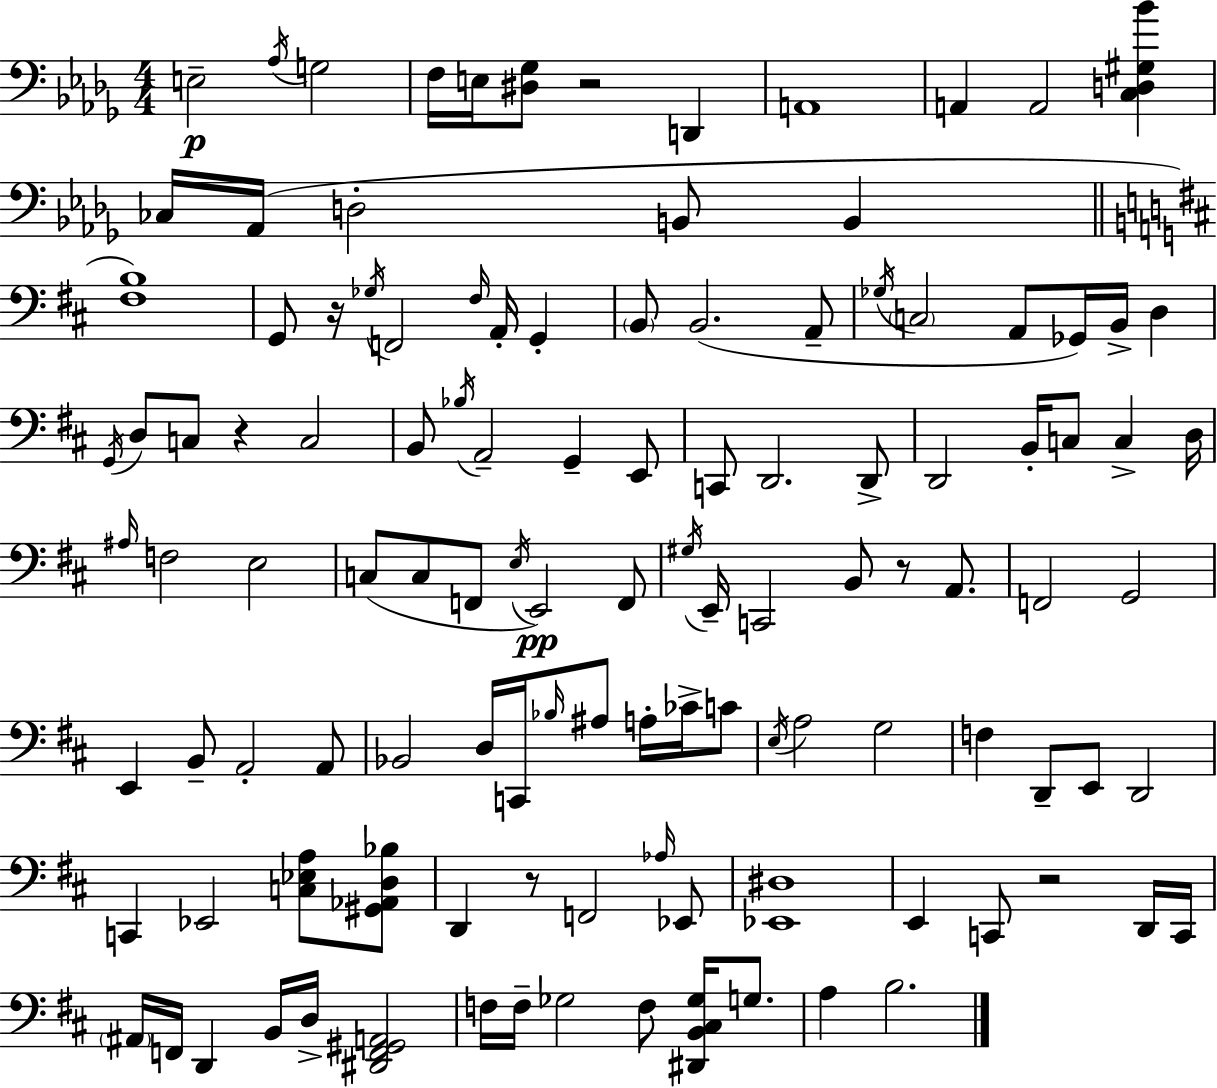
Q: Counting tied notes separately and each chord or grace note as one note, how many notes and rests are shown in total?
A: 117